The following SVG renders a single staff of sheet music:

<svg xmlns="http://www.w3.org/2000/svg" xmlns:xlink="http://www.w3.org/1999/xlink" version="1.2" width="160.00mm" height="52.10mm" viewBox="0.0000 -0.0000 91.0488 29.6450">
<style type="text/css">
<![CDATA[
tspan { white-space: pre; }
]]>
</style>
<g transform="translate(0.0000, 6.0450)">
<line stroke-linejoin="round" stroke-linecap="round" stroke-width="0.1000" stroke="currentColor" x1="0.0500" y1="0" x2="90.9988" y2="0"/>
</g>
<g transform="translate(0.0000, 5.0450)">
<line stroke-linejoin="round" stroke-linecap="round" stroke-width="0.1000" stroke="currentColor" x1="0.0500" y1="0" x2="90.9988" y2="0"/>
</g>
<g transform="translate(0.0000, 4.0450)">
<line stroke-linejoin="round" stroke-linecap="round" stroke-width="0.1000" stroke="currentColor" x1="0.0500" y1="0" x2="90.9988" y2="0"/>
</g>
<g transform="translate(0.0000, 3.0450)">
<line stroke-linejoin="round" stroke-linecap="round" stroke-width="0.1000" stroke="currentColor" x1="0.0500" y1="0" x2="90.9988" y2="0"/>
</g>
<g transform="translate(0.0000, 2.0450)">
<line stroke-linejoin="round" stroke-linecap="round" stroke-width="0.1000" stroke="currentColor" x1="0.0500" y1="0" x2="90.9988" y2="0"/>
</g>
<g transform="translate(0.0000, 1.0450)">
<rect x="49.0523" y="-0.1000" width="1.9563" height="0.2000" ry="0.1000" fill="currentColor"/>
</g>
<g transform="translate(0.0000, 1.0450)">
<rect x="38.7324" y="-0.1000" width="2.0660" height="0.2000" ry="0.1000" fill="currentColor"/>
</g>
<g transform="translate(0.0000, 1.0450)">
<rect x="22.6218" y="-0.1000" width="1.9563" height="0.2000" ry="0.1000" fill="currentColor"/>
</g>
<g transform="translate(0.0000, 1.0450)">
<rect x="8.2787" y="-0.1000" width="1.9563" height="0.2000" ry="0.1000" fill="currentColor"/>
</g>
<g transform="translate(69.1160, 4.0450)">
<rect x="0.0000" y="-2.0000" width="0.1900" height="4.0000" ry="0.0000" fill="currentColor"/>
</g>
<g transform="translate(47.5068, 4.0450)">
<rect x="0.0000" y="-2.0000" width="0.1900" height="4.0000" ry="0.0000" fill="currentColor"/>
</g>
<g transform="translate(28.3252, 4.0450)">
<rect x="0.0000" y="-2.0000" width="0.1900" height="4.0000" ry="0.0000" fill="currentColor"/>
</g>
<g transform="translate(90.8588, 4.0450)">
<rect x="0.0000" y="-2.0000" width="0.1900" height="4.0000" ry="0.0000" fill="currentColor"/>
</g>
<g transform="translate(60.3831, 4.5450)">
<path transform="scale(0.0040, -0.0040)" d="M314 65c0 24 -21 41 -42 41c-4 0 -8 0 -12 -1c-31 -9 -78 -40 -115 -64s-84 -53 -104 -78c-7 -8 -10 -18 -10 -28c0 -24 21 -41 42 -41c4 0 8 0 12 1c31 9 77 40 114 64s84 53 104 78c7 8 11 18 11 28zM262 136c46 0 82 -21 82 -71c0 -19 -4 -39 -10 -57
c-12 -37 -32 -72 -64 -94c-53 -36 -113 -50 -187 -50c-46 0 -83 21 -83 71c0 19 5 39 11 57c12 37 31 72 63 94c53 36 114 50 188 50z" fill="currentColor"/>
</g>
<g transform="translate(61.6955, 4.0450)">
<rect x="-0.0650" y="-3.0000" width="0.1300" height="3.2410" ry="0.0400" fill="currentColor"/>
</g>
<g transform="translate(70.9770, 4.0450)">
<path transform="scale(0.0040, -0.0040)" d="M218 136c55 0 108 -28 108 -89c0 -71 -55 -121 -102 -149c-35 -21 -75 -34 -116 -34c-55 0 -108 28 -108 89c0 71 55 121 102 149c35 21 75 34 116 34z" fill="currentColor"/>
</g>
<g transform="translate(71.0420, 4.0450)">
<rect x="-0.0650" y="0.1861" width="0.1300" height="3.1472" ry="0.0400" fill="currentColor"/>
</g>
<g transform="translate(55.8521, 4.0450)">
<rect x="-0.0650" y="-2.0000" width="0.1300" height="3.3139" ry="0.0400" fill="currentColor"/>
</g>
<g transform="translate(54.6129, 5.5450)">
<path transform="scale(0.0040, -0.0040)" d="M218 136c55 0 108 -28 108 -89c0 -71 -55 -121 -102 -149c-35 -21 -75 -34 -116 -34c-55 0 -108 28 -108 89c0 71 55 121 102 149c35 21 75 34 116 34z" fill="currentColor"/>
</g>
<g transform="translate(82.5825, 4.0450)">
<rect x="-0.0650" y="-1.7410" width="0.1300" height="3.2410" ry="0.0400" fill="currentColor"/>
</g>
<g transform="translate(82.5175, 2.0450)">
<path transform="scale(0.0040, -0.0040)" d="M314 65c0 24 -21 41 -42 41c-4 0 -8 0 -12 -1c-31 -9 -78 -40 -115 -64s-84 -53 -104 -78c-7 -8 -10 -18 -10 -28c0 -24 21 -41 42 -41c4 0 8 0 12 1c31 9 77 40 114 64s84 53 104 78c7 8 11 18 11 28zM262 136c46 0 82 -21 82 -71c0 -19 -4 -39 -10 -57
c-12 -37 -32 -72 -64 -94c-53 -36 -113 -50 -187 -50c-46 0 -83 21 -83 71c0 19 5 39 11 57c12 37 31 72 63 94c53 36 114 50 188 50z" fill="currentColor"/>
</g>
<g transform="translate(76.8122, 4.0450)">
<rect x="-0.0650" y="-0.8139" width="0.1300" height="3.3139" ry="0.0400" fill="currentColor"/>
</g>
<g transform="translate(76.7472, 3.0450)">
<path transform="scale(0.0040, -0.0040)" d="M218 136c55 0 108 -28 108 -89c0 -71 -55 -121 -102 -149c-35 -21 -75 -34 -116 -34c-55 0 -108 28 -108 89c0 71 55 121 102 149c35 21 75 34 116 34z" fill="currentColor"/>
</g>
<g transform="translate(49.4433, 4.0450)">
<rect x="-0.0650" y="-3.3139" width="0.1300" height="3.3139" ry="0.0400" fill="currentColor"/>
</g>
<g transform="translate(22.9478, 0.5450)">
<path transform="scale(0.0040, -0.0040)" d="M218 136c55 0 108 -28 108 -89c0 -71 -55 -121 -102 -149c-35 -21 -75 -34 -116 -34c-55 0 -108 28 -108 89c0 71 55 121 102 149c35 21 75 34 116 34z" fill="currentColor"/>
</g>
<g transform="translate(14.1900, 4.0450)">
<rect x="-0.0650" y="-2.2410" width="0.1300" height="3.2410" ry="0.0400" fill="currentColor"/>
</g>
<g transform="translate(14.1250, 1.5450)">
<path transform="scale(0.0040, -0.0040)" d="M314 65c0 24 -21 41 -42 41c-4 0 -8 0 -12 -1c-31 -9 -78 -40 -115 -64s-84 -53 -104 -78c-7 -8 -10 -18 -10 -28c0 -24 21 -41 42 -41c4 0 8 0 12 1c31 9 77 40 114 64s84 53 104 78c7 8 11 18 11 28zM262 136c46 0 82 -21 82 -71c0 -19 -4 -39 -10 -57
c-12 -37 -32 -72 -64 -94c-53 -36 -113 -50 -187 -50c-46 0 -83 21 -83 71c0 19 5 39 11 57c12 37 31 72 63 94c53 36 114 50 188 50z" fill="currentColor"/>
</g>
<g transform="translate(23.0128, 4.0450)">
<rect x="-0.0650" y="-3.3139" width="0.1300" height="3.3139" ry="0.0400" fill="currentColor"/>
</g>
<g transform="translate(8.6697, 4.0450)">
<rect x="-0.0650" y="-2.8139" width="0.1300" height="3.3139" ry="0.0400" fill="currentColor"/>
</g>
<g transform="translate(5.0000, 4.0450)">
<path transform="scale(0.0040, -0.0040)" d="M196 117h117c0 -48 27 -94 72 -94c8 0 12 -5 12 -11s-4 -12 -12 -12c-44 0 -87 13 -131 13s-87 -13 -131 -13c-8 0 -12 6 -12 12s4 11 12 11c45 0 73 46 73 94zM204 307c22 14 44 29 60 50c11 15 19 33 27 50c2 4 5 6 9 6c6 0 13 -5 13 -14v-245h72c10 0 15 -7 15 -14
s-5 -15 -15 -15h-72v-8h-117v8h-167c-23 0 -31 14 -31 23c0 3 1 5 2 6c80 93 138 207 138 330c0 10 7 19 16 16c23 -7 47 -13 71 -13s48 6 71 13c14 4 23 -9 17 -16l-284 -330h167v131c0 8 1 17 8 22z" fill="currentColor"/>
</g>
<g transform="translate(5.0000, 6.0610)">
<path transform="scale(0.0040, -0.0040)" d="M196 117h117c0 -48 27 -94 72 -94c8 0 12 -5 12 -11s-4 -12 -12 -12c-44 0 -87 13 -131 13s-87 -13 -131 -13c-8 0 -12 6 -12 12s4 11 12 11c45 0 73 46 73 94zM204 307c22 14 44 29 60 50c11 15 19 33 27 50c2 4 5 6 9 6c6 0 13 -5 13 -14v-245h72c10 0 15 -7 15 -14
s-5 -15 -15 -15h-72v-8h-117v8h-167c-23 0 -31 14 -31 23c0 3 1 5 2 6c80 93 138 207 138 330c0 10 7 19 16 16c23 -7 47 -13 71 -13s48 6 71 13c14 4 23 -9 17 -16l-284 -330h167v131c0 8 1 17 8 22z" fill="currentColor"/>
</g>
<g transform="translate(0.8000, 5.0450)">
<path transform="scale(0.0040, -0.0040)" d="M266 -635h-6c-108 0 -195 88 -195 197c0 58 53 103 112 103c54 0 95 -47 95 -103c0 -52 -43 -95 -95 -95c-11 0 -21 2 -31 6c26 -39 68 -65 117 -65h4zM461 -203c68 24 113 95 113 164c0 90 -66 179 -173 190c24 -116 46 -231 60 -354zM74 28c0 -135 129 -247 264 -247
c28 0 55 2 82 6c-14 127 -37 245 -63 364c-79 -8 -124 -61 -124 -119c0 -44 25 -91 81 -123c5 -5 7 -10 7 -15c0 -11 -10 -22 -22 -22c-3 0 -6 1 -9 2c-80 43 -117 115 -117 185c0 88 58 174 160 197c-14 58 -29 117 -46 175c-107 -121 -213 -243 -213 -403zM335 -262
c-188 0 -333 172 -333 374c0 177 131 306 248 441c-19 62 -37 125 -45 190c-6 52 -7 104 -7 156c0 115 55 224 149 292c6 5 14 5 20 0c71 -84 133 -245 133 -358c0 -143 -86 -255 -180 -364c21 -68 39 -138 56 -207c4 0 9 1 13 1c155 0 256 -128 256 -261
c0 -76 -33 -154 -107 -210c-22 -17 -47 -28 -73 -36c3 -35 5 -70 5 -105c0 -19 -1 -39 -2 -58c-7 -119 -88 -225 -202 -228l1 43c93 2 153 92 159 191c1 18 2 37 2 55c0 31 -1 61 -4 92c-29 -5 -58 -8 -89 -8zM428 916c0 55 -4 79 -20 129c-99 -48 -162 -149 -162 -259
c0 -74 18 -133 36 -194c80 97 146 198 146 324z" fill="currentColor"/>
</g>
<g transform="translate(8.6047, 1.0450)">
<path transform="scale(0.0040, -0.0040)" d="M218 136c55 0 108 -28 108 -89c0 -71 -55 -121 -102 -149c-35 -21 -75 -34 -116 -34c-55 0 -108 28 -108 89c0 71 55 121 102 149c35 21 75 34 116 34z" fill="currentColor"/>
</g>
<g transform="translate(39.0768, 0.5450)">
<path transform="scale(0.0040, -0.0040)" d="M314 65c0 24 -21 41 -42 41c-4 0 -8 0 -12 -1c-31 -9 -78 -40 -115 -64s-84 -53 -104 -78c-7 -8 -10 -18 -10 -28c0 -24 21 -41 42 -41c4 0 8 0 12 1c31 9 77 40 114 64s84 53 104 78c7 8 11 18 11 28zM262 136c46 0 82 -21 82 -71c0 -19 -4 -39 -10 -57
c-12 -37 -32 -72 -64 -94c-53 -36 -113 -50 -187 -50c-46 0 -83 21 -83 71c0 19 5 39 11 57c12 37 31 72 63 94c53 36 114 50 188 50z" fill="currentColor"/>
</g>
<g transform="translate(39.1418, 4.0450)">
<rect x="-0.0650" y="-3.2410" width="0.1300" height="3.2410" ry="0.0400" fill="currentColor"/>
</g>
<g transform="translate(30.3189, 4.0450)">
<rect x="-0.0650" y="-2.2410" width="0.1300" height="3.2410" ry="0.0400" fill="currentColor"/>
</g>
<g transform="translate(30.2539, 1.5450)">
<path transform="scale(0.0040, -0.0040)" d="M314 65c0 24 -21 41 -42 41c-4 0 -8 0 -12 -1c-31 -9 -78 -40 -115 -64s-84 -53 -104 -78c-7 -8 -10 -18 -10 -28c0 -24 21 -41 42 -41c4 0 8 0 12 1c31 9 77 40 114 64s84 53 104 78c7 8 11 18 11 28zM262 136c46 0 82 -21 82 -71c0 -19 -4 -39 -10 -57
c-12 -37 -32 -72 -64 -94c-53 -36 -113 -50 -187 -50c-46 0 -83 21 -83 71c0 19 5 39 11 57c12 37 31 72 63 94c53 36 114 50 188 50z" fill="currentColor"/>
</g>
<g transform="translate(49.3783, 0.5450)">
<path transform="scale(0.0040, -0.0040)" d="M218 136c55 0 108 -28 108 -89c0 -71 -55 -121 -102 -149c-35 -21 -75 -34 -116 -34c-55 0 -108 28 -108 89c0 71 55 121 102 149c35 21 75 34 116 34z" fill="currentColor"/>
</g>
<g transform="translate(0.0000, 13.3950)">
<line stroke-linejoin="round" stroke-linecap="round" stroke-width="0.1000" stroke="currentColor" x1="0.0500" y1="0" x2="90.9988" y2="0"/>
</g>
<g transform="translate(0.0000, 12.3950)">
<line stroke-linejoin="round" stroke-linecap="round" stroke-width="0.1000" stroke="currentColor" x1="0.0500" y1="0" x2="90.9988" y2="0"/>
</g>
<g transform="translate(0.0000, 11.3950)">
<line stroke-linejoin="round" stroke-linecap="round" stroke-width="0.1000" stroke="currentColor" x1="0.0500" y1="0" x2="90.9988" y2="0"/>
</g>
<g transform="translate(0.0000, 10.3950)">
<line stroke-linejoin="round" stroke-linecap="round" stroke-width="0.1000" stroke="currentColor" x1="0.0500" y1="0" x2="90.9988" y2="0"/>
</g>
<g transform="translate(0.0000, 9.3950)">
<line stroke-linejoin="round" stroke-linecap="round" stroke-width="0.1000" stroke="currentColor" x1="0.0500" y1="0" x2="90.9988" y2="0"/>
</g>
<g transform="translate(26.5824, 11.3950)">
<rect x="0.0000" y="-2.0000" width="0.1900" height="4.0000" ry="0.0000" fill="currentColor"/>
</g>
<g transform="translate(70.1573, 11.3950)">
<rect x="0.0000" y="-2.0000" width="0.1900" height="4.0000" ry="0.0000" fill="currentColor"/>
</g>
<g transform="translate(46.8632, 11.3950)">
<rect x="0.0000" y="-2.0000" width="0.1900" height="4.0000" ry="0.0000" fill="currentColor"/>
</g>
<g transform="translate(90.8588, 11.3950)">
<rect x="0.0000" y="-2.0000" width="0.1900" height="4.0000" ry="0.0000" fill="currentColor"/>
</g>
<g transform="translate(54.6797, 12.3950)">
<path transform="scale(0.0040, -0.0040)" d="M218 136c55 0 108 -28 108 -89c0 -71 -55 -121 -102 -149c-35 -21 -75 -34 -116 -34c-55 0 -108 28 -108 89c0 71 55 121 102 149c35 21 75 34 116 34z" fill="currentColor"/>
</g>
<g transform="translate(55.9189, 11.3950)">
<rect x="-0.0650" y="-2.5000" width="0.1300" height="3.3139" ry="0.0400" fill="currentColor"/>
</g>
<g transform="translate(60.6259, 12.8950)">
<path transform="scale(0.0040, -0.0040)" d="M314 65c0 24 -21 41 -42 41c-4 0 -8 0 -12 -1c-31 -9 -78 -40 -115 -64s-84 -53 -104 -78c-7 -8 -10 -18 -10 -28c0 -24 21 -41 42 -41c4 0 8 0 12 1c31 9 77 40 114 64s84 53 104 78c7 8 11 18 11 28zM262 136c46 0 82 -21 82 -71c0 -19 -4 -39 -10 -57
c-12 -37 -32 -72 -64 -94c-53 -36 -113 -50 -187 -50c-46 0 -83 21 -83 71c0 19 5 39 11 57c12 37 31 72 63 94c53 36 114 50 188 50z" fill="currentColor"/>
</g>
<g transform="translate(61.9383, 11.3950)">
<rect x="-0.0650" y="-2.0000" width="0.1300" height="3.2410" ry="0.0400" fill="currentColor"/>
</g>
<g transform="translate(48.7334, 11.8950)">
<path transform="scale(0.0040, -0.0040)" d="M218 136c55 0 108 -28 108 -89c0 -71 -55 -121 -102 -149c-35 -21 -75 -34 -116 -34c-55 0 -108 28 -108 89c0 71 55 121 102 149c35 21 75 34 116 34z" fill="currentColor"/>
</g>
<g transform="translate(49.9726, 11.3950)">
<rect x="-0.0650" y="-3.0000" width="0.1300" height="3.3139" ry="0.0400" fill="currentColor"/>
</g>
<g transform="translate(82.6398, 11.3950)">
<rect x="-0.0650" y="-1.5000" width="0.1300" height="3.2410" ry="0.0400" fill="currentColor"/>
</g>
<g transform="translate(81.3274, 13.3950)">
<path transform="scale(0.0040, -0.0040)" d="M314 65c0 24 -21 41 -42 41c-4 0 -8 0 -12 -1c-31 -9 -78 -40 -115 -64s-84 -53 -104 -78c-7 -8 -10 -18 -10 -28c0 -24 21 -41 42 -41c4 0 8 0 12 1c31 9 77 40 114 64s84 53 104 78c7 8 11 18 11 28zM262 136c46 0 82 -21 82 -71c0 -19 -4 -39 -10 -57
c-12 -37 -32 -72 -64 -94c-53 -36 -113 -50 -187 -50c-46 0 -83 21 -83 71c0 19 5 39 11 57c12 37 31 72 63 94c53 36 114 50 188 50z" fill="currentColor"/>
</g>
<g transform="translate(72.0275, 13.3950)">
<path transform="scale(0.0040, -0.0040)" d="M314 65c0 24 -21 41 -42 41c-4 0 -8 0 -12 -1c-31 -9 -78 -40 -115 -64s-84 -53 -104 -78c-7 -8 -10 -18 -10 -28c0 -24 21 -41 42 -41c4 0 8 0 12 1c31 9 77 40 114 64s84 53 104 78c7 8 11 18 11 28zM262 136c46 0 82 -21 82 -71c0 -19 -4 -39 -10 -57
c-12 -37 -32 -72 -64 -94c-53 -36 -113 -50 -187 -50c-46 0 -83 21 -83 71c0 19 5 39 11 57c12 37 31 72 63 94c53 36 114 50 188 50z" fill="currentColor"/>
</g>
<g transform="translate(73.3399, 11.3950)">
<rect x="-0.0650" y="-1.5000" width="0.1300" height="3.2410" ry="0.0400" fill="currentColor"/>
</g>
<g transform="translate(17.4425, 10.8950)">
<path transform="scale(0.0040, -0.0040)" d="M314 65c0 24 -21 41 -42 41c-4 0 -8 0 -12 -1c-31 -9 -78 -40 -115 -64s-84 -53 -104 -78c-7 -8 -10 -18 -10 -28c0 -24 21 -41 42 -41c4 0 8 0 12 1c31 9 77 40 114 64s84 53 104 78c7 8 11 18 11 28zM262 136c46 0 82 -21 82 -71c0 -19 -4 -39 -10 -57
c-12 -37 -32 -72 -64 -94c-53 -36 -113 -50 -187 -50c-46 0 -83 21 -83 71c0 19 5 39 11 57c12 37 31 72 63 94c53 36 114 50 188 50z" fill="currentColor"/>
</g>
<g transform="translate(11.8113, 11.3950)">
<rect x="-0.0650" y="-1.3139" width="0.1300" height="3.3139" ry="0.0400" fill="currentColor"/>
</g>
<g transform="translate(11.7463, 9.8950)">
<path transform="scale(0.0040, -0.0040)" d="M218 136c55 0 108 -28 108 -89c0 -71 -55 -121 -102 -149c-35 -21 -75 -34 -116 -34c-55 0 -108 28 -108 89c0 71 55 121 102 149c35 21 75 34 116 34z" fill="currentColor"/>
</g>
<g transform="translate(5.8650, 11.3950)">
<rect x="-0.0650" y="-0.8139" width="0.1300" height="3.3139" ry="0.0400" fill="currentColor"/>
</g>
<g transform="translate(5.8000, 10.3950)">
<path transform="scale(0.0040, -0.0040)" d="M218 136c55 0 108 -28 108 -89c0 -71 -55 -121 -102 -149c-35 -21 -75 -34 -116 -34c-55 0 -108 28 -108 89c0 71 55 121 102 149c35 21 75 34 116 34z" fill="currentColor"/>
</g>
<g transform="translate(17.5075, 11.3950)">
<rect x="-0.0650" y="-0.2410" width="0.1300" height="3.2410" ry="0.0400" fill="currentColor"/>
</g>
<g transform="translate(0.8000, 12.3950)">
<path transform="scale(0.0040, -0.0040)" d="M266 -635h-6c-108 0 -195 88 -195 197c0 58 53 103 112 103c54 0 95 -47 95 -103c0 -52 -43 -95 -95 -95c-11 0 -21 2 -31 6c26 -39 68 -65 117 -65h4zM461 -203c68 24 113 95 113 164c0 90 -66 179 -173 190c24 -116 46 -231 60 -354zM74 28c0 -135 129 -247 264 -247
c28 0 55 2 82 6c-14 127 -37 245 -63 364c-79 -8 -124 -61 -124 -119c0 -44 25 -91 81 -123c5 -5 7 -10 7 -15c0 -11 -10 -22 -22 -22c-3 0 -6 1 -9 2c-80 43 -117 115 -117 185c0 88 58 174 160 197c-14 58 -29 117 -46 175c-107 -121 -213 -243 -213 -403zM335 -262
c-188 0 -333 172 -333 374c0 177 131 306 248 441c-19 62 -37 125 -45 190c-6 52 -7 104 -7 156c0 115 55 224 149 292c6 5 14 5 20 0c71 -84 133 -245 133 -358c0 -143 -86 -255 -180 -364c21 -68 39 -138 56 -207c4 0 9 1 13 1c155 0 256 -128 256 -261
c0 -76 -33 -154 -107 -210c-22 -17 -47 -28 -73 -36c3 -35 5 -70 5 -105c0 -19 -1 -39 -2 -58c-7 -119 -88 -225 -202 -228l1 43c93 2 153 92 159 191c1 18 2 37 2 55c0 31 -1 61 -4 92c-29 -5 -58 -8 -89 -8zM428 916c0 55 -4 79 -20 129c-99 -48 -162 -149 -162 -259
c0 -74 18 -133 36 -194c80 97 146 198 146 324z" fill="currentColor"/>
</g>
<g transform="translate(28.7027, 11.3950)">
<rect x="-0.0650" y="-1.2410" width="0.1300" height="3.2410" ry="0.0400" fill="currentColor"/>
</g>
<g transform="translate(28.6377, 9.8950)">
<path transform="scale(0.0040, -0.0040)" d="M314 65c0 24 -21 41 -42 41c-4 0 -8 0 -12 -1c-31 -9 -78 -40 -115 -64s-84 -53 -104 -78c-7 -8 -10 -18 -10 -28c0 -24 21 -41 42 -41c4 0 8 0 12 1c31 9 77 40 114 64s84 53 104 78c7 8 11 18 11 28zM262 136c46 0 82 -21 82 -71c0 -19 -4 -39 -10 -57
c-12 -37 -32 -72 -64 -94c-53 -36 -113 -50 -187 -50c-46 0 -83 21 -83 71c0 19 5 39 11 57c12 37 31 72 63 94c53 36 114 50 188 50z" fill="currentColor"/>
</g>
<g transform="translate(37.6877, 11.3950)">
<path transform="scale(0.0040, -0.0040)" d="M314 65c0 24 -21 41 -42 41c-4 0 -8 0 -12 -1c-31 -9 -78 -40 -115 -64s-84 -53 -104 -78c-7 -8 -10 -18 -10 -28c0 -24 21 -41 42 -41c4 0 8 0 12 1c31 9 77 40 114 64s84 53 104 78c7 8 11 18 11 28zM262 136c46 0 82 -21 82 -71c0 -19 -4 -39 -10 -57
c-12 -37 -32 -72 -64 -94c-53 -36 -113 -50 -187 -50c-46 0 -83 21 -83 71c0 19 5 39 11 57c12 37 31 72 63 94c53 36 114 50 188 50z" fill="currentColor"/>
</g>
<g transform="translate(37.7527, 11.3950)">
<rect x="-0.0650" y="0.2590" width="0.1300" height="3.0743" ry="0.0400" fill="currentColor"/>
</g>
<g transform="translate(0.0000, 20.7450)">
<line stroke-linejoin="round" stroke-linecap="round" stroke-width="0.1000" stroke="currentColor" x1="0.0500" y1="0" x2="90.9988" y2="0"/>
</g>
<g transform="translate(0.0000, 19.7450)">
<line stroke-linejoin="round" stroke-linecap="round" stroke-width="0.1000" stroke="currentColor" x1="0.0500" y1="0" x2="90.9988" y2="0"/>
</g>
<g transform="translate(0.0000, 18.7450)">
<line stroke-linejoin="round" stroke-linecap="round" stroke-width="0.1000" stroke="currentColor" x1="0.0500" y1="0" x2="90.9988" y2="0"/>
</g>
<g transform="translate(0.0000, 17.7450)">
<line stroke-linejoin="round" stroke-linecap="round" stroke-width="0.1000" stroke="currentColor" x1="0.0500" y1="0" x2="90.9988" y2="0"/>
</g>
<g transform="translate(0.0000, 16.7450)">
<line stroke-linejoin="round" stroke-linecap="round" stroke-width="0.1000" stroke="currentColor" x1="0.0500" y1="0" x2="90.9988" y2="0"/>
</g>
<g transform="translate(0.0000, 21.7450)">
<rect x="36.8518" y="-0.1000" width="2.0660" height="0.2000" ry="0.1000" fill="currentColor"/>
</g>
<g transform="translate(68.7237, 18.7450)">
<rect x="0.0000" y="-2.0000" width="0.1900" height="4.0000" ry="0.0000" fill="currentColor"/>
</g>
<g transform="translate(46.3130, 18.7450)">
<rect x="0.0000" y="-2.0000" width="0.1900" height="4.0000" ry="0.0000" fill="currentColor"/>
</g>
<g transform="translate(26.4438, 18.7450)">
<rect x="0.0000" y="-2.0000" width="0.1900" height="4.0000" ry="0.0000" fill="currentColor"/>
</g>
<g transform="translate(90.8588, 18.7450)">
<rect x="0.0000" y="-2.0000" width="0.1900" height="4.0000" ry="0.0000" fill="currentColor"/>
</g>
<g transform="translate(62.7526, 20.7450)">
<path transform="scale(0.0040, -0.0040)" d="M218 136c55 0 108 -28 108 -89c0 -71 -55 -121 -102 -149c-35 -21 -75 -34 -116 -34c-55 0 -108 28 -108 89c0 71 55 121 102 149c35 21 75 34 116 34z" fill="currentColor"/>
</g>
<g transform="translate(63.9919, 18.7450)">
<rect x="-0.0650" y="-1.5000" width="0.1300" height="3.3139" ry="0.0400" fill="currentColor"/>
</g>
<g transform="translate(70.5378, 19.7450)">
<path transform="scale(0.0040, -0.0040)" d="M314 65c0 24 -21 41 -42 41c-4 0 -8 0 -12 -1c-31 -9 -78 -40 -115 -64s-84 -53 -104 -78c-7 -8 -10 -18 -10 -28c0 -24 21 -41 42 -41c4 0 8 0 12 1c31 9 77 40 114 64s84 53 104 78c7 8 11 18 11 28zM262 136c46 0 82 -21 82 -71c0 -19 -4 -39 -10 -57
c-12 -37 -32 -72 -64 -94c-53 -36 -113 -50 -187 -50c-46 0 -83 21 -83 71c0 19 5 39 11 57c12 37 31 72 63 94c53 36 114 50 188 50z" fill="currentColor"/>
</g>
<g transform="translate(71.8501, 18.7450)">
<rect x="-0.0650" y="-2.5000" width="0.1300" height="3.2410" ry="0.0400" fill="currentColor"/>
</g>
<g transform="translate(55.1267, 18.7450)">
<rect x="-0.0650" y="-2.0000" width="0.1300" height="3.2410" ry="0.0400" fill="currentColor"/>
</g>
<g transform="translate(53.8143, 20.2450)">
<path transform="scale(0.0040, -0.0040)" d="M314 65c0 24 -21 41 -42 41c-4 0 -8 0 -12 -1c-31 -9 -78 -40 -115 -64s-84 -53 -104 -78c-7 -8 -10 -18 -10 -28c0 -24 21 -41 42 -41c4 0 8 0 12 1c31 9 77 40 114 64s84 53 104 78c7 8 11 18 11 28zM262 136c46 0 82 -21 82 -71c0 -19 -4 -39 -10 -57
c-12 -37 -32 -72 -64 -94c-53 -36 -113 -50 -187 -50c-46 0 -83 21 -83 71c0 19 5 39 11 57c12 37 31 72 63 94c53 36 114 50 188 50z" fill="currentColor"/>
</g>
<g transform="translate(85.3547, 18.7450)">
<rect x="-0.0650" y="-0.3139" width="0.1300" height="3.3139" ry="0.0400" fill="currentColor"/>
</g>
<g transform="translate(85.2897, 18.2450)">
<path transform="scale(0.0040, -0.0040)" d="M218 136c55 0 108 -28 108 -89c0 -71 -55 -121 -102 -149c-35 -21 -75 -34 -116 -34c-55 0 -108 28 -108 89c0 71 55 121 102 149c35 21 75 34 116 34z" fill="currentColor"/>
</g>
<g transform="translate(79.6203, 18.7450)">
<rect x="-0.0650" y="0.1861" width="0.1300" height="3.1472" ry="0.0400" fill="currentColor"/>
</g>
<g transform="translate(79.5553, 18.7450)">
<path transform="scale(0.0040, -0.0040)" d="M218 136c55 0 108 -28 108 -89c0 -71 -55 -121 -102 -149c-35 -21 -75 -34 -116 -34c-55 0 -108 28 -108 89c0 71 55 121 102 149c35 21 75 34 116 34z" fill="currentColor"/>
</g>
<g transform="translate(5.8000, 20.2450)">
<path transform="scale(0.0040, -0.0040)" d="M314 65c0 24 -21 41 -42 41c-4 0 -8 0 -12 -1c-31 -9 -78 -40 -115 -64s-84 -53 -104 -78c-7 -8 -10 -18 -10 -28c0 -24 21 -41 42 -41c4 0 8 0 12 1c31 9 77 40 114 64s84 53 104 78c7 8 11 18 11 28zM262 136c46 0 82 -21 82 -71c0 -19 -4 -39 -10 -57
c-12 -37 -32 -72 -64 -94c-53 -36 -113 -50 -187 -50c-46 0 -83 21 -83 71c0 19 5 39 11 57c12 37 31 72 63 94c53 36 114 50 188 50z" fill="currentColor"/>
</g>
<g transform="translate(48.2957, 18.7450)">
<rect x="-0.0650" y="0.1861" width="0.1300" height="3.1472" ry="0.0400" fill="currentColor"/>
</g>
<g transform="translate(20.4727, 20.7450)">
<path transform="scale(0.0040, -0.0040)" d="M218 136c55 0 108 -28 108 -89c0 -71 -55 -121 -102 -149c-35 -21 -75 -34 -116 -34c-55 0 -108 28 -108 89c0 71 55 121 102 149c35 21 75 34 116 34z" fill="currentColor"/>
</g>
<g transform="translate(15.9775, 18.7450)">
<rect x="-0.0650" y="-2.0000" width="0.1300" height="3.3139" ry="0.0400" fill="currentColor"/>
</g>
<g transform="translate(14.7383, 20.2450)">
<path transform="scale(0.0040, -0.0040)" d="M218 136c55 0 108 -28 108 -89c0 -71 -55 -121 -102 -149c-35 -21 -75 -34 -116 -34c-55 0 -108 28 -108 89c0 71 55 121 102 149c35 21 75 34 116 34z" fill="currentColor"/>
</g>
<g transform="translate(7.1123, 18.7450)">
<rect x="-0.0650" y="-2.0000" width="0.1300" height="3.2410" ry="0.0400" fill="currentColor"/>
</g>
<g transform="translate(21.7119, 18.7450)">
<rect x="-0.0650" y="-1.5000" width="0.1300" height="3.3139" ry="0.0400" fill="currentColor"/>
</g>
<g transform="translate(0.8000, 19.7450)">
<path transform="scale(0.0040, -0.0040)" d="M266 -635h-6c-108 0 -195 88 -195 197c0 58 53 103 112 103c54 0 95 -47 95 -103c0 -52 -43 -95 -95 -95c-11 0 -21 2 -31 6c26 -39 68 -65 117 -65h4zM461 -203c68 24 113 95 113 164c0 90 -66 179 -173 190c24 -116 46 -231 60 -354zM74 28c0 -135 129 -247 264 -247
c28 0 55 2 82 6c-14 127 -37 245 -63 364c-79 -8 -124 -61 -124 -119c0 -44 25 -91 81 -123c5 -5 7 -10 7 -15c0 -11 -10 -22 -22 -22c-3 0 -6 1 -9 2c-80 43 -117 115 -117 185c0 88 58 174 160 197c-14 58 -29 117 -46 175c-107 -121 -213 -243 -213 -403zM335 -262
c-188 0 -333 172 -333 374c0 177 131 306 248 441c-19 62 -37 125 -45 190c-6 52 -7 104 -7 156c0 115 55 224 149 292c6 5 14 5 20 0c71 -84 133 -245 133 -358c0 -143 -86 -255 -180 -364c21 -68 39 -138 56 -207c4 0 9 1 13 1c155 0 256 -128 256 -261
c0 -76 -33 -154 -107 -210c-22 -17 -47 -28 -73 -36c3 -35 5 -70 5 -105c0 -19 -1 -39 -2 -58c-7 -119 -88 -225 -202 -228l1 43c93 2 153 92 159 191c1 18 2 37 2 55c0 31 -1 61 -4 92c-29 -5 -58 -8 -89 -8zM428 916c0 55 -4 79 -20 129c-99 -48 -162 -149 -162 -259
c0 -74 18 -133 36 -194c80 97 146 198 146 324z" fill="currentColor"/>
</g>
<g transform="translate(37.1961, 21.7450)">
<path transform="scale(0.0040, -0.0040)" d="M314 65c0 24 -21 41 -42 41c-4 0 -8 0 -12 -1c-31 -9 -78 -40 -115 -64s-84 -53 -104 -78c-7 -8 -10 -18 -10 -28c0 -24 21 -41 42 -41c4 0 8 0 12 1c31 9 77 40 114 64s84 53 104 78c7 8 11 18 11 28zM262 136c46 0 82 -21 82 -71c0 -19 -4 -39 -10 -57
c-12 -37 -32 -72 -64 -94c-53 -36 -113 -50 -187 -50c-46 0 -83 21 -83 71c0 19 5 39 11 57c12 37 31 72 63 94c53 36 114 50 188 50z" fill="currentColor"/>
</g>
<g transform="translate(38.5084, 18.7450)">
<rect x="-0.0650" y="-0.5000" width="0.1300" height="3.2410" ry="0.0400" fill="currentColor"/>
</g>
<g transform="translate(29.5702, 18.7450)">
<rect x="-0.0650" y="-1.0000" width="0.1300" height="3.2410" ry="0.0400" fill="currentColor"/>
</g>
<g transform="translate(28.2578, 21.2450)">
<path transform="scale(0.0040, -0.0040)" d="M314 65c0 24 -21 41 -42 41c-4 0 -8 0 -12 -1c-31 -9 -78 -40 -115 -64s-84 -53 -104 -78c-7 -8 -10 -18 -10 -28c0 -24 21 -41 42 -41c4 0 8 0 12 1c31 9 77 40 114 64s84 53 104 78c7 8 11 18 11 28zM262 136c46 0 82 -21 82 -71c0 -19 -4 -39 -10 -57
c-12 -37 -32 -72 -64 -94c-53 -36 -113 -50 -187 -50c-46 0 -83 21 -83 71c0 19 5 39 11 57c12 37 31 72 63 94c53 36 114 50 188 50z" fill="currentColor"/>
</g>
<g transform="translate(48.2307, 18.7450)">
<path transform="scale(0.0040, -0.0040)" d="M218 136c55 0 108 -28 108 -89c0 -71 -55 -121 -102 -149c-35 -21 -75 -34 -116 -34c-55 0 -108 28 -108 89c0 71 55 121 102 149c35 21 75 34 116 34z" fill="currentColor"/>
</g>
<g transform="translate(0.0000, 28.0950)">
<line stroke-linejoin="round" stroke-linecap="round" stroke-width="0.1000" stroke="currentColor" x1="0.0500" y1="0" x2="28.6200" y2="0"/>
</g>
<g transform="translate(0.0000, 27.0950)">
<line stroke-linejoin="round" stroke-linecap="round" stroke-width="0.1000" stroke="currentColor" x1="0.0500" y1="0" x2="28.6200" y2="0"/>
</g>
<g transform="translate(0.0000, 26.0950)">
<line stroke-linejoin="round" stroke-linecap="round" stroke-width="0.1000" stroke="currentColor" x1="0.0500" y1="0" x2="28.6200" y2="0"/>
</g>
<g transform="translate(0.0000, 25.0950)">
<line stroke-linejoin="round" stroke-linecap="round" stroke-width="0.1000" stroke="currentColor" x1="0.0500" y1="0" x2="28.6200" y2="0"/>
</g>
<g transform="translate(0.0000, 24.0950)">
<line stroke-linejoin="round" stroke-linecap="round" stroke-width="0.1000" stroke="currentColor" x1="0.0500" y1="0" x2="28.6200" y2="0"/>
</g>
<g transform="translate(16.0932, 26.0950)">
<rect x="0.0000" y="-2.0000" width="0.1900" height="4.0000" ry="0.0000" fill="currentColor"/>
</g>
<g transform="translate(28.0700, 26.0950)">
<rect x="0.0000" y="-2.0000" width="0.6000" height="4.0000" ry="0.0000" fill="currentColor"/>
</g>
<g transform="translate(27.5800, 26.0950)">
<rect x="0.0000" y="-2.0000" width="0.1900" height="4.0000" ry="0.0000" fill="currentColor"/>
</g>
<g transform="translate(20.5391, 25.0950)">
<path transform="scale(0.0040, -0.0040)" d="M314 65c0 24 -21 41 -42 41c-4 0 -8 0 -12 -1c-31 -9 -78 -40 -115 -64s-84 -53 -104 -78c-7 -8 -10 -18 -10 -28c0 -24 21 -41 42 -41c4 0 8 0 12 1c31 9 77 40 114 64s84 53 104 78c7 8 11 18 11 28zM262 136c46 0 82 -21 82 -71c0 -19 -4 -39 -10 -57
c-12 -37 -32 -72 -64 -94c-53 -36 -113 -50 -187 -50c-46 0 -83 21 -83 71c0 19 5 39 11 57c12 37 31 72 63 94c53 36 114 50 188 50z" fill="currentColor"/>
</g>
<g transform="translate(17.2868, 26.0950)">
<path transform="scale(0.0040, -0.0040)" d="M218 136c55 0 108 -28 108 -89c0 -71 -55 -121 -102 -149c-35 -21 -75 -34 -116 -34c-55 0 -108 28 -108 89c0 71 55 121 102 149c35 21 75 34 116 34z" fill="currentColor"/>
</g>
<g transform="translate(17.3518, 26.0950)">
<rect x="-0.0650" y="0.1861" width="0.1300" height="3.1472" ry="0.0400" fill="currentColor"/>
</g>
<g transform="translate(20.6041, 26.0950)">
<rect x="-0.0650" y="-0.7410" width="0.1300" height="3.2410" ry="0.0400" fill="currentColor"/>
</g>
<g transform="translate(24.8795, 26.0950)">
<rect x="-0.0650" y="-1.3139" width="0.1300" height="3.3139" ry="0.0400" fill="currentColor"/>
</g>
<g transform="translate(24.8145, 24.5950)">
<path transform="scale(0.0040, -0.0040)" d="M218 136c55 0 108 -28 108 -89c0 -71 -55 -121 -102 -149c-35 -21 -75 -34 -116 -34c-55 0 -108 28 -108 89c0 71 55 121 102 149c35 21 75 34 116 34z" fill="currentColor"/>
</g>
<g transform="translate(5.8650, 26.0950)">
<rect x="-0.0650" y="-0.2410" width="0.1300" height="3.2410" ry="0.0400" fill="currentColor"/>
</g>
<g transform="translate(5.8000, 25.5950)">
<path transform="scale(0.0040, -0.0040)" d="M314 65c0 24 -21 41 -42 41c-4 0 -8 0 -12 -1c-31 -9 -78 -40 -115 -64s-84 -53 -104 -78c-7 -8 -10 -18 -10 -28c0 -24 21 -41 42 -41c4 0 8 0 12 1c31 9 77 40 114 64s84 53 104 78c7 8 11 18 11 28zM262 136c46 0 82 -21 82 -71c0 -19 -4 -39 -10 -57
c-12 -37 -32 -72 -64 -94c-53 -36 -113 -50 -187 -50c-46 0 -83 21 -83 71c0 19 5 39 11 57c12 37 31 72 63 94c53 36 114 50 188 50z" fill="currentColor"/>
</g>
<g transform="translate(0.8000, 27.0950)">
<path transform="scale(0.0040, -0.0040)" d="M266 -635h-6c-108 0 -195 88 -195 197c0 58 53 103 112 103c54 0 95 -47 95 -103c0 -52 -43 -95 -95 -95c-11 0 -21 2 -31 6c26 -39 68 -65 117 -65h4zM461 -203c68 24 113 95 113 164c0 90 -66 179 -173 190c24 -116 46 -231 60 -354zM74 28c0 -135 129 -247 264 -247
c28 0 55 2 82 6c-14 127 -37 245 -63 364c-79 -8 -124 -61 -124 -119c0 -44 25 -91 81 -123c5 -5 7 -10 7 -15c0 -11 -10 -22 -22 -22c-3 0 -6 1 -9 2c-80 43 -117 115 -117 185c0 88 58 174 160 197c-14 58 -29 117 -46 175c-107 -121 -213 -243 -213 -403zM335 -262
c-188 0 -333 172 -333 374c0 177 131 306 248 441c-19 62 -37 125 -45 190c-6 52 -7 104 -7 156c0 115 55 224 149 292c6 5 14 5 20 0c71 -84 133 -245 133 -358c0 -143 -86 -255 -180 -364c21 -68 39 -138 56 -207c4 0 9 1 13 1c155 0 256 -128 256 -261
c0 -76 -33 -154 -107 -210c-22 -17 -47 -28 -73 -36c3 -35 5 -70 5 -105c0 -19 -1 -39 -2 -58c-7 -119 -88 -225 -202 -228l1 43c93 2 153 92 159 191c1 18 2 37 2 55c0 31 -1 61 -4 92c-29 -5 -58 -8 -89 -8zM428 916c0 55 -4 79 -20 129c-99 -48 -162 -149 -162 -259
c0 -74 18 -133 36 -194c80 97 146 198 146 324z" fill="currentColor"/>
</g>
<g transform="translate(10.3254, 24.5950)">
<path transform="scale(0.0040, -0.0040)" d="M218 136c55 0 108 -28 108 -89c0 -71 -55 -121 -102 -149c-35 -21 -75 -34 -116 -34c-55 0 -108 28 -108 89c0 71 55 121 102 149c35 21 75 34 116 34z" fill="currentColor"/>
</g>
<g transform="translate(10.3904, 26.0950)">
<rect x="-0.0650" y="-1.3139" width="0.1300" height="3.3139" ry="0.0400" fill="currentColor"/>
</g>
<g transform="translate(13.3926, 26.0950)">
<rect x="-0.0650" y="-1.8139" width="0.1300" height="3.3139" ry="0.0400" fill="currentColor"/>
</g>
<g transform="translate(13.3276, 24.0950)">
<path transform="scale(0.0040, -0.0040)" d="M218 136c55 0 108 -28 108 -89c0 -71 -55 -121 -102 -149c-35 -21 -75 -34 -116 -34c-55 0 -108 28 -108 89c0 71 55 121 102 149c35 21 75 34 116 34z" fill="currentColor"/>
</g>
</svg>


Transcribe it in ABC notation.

X:1
T:
M:4/4
L:1/8
K:C
a2 g4 b2 | g4 b4 | b2 F2 A4 | B2 d2 f4 |
d2 e2 c4 | e4 B4 | A2 G2 F4 | E4 E4 |
F4 F2 E2 | D4 C4 | B2 F4 E2 | G4 B2 c2 |
c4 e2 f2 | B2 d4 e2 |]